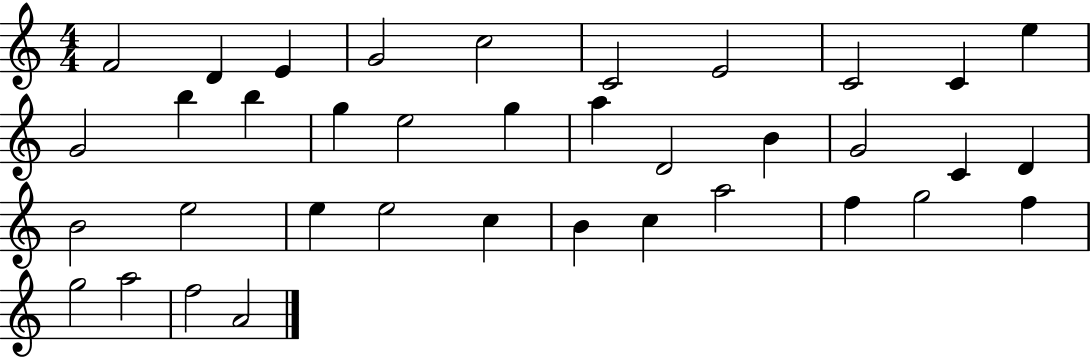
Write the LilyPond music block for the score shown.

{
  \clef treble
  \numericTimeSignature
  \time 4/4
  \key c \major
  f'2 d'4 e'4 | g'2 c''2 | c'2 e'2 | c'2 c'4 e''4 | \break g'2 b''4 b''4 | g''4 e''2 g''4 | a''4 d'2 b'4 | g'2 c'4 d'4 | \break b'2 e''2 | e''4 e''2 c''4 | b'4 c''4 a''2 | f''4 g''2 f''4 | \break g''2 a''2 | f''2 a'2 | \bar "|."
}